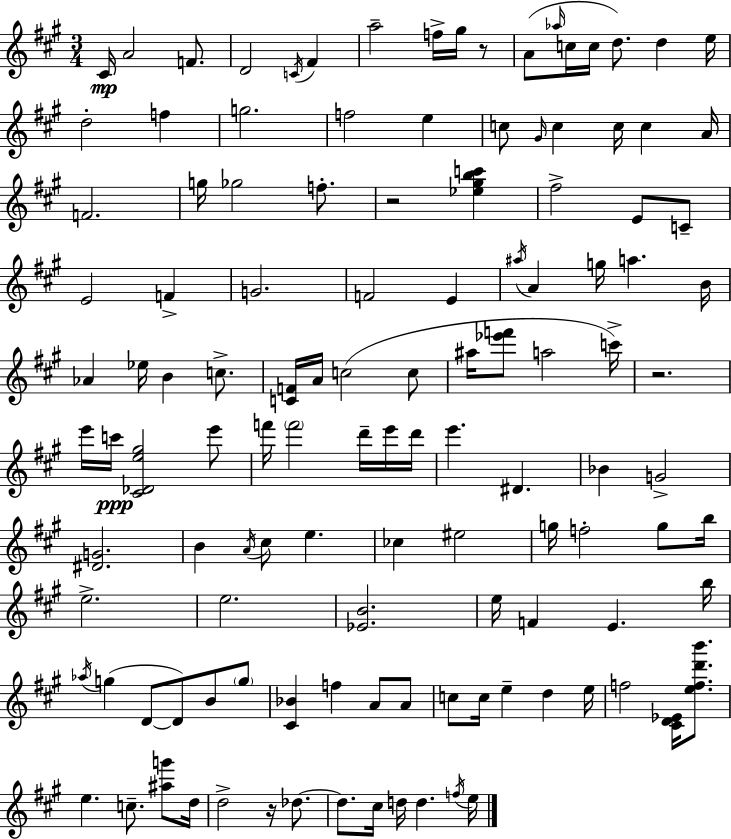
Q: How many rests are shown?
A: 4